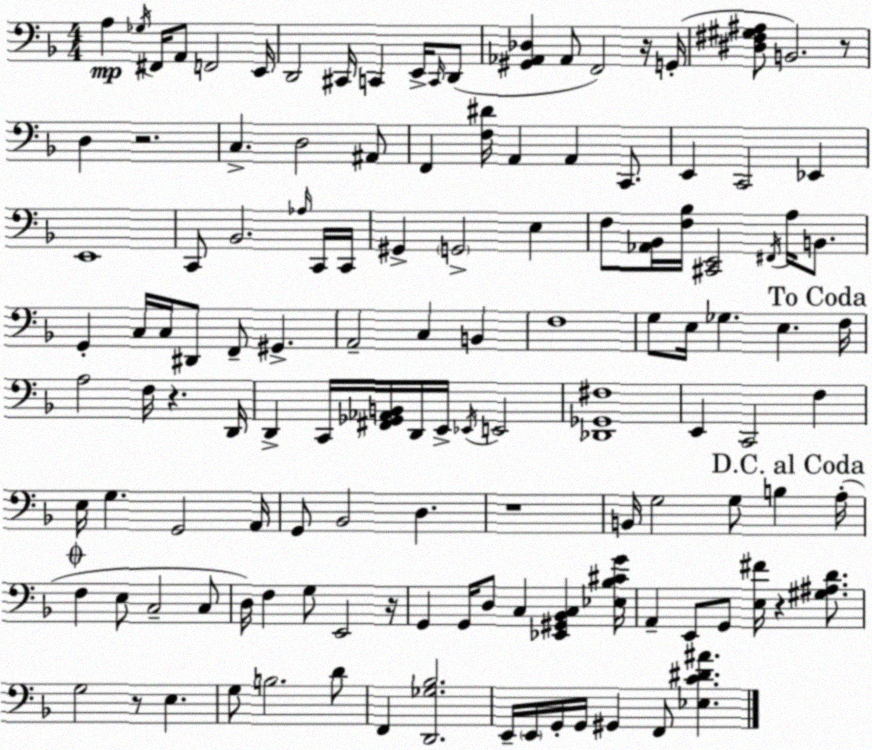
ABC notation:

X:1
T:
M:4/4
L:1/8
K:F clef=bass
!mp!A,2 {/_G,/2} ^F,,/2 A,, =F,,4 E,,/2 | D,,4 ^C,,/2 =C,,2 !accent!E,,/2 {=C,,/2} (D,, | [^G,,_A,,_D,]2 _A,, F,,4) z/2 (.=G,,/2 | [^D,^F,^G,^A,] =B,,6) z |
D,2 z6 | !accent!C,3 D,4 ^A,, | F,,2 [F,^D]/2 A,,2 A,,2 C,,3/2 | E,,2 C,,4 _E,,2 |
E,,8 | C,, B,,6 {_A,/2} C,,/2 C,,/2 | !accent!^G,,2 !accent!=G,,4 E,2 | F, [_A,,B,,]/2 [F,B,]/2 [^C,,E,,]4 {/^F,,/2} =A,/2 =B,,3/2 |
.G,,2 C,/2 C,/2 ^D,, !tenuto!F,, !accent!^G,,3 | !tenuto!A,,4 C,2 =B,,2 | F,8 | G, E,/2 _G,3 E,3 F,/2 "^To Coda"|
A,4 F,/2 z3 D,,/2 | !accent!D,,2 C,,/2 [^F,,_G,,_A,,=B,,]/2 D,,/2 !accent!E,,/2 {/_E,,/2} =E,,4 | [_D,,_G,,^F,]8 | E,,2 C,,4 F,2 |
E,/2 G,3 G,,4 A,,/2 | G,, B,,4 D,3 | z8 | =B,,/2 G,4 G, =B,2 (.A,/2 "^D.C. al Coda"|
!coda!F,2 E, !tenuto!C,4 C, | D,/2) F,2 G, E,,4 z/2 | G,,2 G,,/2 D, C,2 [_E,,^G,,B,,C,]2 [_E,B,^C=G]/2 | !tenuto!A,,2 E,, G,, [E,^F]/2 z2 [^G,^A,D]3/2 |
G,4 z E,3 | G, =B,6 D | F,,2 [D,,_G,B,]6 | !tenuto!E,,/2 E,,/2 .G,,/2 G,,/2 ^G,,2 F,, [_E,C^D^A]3 |]